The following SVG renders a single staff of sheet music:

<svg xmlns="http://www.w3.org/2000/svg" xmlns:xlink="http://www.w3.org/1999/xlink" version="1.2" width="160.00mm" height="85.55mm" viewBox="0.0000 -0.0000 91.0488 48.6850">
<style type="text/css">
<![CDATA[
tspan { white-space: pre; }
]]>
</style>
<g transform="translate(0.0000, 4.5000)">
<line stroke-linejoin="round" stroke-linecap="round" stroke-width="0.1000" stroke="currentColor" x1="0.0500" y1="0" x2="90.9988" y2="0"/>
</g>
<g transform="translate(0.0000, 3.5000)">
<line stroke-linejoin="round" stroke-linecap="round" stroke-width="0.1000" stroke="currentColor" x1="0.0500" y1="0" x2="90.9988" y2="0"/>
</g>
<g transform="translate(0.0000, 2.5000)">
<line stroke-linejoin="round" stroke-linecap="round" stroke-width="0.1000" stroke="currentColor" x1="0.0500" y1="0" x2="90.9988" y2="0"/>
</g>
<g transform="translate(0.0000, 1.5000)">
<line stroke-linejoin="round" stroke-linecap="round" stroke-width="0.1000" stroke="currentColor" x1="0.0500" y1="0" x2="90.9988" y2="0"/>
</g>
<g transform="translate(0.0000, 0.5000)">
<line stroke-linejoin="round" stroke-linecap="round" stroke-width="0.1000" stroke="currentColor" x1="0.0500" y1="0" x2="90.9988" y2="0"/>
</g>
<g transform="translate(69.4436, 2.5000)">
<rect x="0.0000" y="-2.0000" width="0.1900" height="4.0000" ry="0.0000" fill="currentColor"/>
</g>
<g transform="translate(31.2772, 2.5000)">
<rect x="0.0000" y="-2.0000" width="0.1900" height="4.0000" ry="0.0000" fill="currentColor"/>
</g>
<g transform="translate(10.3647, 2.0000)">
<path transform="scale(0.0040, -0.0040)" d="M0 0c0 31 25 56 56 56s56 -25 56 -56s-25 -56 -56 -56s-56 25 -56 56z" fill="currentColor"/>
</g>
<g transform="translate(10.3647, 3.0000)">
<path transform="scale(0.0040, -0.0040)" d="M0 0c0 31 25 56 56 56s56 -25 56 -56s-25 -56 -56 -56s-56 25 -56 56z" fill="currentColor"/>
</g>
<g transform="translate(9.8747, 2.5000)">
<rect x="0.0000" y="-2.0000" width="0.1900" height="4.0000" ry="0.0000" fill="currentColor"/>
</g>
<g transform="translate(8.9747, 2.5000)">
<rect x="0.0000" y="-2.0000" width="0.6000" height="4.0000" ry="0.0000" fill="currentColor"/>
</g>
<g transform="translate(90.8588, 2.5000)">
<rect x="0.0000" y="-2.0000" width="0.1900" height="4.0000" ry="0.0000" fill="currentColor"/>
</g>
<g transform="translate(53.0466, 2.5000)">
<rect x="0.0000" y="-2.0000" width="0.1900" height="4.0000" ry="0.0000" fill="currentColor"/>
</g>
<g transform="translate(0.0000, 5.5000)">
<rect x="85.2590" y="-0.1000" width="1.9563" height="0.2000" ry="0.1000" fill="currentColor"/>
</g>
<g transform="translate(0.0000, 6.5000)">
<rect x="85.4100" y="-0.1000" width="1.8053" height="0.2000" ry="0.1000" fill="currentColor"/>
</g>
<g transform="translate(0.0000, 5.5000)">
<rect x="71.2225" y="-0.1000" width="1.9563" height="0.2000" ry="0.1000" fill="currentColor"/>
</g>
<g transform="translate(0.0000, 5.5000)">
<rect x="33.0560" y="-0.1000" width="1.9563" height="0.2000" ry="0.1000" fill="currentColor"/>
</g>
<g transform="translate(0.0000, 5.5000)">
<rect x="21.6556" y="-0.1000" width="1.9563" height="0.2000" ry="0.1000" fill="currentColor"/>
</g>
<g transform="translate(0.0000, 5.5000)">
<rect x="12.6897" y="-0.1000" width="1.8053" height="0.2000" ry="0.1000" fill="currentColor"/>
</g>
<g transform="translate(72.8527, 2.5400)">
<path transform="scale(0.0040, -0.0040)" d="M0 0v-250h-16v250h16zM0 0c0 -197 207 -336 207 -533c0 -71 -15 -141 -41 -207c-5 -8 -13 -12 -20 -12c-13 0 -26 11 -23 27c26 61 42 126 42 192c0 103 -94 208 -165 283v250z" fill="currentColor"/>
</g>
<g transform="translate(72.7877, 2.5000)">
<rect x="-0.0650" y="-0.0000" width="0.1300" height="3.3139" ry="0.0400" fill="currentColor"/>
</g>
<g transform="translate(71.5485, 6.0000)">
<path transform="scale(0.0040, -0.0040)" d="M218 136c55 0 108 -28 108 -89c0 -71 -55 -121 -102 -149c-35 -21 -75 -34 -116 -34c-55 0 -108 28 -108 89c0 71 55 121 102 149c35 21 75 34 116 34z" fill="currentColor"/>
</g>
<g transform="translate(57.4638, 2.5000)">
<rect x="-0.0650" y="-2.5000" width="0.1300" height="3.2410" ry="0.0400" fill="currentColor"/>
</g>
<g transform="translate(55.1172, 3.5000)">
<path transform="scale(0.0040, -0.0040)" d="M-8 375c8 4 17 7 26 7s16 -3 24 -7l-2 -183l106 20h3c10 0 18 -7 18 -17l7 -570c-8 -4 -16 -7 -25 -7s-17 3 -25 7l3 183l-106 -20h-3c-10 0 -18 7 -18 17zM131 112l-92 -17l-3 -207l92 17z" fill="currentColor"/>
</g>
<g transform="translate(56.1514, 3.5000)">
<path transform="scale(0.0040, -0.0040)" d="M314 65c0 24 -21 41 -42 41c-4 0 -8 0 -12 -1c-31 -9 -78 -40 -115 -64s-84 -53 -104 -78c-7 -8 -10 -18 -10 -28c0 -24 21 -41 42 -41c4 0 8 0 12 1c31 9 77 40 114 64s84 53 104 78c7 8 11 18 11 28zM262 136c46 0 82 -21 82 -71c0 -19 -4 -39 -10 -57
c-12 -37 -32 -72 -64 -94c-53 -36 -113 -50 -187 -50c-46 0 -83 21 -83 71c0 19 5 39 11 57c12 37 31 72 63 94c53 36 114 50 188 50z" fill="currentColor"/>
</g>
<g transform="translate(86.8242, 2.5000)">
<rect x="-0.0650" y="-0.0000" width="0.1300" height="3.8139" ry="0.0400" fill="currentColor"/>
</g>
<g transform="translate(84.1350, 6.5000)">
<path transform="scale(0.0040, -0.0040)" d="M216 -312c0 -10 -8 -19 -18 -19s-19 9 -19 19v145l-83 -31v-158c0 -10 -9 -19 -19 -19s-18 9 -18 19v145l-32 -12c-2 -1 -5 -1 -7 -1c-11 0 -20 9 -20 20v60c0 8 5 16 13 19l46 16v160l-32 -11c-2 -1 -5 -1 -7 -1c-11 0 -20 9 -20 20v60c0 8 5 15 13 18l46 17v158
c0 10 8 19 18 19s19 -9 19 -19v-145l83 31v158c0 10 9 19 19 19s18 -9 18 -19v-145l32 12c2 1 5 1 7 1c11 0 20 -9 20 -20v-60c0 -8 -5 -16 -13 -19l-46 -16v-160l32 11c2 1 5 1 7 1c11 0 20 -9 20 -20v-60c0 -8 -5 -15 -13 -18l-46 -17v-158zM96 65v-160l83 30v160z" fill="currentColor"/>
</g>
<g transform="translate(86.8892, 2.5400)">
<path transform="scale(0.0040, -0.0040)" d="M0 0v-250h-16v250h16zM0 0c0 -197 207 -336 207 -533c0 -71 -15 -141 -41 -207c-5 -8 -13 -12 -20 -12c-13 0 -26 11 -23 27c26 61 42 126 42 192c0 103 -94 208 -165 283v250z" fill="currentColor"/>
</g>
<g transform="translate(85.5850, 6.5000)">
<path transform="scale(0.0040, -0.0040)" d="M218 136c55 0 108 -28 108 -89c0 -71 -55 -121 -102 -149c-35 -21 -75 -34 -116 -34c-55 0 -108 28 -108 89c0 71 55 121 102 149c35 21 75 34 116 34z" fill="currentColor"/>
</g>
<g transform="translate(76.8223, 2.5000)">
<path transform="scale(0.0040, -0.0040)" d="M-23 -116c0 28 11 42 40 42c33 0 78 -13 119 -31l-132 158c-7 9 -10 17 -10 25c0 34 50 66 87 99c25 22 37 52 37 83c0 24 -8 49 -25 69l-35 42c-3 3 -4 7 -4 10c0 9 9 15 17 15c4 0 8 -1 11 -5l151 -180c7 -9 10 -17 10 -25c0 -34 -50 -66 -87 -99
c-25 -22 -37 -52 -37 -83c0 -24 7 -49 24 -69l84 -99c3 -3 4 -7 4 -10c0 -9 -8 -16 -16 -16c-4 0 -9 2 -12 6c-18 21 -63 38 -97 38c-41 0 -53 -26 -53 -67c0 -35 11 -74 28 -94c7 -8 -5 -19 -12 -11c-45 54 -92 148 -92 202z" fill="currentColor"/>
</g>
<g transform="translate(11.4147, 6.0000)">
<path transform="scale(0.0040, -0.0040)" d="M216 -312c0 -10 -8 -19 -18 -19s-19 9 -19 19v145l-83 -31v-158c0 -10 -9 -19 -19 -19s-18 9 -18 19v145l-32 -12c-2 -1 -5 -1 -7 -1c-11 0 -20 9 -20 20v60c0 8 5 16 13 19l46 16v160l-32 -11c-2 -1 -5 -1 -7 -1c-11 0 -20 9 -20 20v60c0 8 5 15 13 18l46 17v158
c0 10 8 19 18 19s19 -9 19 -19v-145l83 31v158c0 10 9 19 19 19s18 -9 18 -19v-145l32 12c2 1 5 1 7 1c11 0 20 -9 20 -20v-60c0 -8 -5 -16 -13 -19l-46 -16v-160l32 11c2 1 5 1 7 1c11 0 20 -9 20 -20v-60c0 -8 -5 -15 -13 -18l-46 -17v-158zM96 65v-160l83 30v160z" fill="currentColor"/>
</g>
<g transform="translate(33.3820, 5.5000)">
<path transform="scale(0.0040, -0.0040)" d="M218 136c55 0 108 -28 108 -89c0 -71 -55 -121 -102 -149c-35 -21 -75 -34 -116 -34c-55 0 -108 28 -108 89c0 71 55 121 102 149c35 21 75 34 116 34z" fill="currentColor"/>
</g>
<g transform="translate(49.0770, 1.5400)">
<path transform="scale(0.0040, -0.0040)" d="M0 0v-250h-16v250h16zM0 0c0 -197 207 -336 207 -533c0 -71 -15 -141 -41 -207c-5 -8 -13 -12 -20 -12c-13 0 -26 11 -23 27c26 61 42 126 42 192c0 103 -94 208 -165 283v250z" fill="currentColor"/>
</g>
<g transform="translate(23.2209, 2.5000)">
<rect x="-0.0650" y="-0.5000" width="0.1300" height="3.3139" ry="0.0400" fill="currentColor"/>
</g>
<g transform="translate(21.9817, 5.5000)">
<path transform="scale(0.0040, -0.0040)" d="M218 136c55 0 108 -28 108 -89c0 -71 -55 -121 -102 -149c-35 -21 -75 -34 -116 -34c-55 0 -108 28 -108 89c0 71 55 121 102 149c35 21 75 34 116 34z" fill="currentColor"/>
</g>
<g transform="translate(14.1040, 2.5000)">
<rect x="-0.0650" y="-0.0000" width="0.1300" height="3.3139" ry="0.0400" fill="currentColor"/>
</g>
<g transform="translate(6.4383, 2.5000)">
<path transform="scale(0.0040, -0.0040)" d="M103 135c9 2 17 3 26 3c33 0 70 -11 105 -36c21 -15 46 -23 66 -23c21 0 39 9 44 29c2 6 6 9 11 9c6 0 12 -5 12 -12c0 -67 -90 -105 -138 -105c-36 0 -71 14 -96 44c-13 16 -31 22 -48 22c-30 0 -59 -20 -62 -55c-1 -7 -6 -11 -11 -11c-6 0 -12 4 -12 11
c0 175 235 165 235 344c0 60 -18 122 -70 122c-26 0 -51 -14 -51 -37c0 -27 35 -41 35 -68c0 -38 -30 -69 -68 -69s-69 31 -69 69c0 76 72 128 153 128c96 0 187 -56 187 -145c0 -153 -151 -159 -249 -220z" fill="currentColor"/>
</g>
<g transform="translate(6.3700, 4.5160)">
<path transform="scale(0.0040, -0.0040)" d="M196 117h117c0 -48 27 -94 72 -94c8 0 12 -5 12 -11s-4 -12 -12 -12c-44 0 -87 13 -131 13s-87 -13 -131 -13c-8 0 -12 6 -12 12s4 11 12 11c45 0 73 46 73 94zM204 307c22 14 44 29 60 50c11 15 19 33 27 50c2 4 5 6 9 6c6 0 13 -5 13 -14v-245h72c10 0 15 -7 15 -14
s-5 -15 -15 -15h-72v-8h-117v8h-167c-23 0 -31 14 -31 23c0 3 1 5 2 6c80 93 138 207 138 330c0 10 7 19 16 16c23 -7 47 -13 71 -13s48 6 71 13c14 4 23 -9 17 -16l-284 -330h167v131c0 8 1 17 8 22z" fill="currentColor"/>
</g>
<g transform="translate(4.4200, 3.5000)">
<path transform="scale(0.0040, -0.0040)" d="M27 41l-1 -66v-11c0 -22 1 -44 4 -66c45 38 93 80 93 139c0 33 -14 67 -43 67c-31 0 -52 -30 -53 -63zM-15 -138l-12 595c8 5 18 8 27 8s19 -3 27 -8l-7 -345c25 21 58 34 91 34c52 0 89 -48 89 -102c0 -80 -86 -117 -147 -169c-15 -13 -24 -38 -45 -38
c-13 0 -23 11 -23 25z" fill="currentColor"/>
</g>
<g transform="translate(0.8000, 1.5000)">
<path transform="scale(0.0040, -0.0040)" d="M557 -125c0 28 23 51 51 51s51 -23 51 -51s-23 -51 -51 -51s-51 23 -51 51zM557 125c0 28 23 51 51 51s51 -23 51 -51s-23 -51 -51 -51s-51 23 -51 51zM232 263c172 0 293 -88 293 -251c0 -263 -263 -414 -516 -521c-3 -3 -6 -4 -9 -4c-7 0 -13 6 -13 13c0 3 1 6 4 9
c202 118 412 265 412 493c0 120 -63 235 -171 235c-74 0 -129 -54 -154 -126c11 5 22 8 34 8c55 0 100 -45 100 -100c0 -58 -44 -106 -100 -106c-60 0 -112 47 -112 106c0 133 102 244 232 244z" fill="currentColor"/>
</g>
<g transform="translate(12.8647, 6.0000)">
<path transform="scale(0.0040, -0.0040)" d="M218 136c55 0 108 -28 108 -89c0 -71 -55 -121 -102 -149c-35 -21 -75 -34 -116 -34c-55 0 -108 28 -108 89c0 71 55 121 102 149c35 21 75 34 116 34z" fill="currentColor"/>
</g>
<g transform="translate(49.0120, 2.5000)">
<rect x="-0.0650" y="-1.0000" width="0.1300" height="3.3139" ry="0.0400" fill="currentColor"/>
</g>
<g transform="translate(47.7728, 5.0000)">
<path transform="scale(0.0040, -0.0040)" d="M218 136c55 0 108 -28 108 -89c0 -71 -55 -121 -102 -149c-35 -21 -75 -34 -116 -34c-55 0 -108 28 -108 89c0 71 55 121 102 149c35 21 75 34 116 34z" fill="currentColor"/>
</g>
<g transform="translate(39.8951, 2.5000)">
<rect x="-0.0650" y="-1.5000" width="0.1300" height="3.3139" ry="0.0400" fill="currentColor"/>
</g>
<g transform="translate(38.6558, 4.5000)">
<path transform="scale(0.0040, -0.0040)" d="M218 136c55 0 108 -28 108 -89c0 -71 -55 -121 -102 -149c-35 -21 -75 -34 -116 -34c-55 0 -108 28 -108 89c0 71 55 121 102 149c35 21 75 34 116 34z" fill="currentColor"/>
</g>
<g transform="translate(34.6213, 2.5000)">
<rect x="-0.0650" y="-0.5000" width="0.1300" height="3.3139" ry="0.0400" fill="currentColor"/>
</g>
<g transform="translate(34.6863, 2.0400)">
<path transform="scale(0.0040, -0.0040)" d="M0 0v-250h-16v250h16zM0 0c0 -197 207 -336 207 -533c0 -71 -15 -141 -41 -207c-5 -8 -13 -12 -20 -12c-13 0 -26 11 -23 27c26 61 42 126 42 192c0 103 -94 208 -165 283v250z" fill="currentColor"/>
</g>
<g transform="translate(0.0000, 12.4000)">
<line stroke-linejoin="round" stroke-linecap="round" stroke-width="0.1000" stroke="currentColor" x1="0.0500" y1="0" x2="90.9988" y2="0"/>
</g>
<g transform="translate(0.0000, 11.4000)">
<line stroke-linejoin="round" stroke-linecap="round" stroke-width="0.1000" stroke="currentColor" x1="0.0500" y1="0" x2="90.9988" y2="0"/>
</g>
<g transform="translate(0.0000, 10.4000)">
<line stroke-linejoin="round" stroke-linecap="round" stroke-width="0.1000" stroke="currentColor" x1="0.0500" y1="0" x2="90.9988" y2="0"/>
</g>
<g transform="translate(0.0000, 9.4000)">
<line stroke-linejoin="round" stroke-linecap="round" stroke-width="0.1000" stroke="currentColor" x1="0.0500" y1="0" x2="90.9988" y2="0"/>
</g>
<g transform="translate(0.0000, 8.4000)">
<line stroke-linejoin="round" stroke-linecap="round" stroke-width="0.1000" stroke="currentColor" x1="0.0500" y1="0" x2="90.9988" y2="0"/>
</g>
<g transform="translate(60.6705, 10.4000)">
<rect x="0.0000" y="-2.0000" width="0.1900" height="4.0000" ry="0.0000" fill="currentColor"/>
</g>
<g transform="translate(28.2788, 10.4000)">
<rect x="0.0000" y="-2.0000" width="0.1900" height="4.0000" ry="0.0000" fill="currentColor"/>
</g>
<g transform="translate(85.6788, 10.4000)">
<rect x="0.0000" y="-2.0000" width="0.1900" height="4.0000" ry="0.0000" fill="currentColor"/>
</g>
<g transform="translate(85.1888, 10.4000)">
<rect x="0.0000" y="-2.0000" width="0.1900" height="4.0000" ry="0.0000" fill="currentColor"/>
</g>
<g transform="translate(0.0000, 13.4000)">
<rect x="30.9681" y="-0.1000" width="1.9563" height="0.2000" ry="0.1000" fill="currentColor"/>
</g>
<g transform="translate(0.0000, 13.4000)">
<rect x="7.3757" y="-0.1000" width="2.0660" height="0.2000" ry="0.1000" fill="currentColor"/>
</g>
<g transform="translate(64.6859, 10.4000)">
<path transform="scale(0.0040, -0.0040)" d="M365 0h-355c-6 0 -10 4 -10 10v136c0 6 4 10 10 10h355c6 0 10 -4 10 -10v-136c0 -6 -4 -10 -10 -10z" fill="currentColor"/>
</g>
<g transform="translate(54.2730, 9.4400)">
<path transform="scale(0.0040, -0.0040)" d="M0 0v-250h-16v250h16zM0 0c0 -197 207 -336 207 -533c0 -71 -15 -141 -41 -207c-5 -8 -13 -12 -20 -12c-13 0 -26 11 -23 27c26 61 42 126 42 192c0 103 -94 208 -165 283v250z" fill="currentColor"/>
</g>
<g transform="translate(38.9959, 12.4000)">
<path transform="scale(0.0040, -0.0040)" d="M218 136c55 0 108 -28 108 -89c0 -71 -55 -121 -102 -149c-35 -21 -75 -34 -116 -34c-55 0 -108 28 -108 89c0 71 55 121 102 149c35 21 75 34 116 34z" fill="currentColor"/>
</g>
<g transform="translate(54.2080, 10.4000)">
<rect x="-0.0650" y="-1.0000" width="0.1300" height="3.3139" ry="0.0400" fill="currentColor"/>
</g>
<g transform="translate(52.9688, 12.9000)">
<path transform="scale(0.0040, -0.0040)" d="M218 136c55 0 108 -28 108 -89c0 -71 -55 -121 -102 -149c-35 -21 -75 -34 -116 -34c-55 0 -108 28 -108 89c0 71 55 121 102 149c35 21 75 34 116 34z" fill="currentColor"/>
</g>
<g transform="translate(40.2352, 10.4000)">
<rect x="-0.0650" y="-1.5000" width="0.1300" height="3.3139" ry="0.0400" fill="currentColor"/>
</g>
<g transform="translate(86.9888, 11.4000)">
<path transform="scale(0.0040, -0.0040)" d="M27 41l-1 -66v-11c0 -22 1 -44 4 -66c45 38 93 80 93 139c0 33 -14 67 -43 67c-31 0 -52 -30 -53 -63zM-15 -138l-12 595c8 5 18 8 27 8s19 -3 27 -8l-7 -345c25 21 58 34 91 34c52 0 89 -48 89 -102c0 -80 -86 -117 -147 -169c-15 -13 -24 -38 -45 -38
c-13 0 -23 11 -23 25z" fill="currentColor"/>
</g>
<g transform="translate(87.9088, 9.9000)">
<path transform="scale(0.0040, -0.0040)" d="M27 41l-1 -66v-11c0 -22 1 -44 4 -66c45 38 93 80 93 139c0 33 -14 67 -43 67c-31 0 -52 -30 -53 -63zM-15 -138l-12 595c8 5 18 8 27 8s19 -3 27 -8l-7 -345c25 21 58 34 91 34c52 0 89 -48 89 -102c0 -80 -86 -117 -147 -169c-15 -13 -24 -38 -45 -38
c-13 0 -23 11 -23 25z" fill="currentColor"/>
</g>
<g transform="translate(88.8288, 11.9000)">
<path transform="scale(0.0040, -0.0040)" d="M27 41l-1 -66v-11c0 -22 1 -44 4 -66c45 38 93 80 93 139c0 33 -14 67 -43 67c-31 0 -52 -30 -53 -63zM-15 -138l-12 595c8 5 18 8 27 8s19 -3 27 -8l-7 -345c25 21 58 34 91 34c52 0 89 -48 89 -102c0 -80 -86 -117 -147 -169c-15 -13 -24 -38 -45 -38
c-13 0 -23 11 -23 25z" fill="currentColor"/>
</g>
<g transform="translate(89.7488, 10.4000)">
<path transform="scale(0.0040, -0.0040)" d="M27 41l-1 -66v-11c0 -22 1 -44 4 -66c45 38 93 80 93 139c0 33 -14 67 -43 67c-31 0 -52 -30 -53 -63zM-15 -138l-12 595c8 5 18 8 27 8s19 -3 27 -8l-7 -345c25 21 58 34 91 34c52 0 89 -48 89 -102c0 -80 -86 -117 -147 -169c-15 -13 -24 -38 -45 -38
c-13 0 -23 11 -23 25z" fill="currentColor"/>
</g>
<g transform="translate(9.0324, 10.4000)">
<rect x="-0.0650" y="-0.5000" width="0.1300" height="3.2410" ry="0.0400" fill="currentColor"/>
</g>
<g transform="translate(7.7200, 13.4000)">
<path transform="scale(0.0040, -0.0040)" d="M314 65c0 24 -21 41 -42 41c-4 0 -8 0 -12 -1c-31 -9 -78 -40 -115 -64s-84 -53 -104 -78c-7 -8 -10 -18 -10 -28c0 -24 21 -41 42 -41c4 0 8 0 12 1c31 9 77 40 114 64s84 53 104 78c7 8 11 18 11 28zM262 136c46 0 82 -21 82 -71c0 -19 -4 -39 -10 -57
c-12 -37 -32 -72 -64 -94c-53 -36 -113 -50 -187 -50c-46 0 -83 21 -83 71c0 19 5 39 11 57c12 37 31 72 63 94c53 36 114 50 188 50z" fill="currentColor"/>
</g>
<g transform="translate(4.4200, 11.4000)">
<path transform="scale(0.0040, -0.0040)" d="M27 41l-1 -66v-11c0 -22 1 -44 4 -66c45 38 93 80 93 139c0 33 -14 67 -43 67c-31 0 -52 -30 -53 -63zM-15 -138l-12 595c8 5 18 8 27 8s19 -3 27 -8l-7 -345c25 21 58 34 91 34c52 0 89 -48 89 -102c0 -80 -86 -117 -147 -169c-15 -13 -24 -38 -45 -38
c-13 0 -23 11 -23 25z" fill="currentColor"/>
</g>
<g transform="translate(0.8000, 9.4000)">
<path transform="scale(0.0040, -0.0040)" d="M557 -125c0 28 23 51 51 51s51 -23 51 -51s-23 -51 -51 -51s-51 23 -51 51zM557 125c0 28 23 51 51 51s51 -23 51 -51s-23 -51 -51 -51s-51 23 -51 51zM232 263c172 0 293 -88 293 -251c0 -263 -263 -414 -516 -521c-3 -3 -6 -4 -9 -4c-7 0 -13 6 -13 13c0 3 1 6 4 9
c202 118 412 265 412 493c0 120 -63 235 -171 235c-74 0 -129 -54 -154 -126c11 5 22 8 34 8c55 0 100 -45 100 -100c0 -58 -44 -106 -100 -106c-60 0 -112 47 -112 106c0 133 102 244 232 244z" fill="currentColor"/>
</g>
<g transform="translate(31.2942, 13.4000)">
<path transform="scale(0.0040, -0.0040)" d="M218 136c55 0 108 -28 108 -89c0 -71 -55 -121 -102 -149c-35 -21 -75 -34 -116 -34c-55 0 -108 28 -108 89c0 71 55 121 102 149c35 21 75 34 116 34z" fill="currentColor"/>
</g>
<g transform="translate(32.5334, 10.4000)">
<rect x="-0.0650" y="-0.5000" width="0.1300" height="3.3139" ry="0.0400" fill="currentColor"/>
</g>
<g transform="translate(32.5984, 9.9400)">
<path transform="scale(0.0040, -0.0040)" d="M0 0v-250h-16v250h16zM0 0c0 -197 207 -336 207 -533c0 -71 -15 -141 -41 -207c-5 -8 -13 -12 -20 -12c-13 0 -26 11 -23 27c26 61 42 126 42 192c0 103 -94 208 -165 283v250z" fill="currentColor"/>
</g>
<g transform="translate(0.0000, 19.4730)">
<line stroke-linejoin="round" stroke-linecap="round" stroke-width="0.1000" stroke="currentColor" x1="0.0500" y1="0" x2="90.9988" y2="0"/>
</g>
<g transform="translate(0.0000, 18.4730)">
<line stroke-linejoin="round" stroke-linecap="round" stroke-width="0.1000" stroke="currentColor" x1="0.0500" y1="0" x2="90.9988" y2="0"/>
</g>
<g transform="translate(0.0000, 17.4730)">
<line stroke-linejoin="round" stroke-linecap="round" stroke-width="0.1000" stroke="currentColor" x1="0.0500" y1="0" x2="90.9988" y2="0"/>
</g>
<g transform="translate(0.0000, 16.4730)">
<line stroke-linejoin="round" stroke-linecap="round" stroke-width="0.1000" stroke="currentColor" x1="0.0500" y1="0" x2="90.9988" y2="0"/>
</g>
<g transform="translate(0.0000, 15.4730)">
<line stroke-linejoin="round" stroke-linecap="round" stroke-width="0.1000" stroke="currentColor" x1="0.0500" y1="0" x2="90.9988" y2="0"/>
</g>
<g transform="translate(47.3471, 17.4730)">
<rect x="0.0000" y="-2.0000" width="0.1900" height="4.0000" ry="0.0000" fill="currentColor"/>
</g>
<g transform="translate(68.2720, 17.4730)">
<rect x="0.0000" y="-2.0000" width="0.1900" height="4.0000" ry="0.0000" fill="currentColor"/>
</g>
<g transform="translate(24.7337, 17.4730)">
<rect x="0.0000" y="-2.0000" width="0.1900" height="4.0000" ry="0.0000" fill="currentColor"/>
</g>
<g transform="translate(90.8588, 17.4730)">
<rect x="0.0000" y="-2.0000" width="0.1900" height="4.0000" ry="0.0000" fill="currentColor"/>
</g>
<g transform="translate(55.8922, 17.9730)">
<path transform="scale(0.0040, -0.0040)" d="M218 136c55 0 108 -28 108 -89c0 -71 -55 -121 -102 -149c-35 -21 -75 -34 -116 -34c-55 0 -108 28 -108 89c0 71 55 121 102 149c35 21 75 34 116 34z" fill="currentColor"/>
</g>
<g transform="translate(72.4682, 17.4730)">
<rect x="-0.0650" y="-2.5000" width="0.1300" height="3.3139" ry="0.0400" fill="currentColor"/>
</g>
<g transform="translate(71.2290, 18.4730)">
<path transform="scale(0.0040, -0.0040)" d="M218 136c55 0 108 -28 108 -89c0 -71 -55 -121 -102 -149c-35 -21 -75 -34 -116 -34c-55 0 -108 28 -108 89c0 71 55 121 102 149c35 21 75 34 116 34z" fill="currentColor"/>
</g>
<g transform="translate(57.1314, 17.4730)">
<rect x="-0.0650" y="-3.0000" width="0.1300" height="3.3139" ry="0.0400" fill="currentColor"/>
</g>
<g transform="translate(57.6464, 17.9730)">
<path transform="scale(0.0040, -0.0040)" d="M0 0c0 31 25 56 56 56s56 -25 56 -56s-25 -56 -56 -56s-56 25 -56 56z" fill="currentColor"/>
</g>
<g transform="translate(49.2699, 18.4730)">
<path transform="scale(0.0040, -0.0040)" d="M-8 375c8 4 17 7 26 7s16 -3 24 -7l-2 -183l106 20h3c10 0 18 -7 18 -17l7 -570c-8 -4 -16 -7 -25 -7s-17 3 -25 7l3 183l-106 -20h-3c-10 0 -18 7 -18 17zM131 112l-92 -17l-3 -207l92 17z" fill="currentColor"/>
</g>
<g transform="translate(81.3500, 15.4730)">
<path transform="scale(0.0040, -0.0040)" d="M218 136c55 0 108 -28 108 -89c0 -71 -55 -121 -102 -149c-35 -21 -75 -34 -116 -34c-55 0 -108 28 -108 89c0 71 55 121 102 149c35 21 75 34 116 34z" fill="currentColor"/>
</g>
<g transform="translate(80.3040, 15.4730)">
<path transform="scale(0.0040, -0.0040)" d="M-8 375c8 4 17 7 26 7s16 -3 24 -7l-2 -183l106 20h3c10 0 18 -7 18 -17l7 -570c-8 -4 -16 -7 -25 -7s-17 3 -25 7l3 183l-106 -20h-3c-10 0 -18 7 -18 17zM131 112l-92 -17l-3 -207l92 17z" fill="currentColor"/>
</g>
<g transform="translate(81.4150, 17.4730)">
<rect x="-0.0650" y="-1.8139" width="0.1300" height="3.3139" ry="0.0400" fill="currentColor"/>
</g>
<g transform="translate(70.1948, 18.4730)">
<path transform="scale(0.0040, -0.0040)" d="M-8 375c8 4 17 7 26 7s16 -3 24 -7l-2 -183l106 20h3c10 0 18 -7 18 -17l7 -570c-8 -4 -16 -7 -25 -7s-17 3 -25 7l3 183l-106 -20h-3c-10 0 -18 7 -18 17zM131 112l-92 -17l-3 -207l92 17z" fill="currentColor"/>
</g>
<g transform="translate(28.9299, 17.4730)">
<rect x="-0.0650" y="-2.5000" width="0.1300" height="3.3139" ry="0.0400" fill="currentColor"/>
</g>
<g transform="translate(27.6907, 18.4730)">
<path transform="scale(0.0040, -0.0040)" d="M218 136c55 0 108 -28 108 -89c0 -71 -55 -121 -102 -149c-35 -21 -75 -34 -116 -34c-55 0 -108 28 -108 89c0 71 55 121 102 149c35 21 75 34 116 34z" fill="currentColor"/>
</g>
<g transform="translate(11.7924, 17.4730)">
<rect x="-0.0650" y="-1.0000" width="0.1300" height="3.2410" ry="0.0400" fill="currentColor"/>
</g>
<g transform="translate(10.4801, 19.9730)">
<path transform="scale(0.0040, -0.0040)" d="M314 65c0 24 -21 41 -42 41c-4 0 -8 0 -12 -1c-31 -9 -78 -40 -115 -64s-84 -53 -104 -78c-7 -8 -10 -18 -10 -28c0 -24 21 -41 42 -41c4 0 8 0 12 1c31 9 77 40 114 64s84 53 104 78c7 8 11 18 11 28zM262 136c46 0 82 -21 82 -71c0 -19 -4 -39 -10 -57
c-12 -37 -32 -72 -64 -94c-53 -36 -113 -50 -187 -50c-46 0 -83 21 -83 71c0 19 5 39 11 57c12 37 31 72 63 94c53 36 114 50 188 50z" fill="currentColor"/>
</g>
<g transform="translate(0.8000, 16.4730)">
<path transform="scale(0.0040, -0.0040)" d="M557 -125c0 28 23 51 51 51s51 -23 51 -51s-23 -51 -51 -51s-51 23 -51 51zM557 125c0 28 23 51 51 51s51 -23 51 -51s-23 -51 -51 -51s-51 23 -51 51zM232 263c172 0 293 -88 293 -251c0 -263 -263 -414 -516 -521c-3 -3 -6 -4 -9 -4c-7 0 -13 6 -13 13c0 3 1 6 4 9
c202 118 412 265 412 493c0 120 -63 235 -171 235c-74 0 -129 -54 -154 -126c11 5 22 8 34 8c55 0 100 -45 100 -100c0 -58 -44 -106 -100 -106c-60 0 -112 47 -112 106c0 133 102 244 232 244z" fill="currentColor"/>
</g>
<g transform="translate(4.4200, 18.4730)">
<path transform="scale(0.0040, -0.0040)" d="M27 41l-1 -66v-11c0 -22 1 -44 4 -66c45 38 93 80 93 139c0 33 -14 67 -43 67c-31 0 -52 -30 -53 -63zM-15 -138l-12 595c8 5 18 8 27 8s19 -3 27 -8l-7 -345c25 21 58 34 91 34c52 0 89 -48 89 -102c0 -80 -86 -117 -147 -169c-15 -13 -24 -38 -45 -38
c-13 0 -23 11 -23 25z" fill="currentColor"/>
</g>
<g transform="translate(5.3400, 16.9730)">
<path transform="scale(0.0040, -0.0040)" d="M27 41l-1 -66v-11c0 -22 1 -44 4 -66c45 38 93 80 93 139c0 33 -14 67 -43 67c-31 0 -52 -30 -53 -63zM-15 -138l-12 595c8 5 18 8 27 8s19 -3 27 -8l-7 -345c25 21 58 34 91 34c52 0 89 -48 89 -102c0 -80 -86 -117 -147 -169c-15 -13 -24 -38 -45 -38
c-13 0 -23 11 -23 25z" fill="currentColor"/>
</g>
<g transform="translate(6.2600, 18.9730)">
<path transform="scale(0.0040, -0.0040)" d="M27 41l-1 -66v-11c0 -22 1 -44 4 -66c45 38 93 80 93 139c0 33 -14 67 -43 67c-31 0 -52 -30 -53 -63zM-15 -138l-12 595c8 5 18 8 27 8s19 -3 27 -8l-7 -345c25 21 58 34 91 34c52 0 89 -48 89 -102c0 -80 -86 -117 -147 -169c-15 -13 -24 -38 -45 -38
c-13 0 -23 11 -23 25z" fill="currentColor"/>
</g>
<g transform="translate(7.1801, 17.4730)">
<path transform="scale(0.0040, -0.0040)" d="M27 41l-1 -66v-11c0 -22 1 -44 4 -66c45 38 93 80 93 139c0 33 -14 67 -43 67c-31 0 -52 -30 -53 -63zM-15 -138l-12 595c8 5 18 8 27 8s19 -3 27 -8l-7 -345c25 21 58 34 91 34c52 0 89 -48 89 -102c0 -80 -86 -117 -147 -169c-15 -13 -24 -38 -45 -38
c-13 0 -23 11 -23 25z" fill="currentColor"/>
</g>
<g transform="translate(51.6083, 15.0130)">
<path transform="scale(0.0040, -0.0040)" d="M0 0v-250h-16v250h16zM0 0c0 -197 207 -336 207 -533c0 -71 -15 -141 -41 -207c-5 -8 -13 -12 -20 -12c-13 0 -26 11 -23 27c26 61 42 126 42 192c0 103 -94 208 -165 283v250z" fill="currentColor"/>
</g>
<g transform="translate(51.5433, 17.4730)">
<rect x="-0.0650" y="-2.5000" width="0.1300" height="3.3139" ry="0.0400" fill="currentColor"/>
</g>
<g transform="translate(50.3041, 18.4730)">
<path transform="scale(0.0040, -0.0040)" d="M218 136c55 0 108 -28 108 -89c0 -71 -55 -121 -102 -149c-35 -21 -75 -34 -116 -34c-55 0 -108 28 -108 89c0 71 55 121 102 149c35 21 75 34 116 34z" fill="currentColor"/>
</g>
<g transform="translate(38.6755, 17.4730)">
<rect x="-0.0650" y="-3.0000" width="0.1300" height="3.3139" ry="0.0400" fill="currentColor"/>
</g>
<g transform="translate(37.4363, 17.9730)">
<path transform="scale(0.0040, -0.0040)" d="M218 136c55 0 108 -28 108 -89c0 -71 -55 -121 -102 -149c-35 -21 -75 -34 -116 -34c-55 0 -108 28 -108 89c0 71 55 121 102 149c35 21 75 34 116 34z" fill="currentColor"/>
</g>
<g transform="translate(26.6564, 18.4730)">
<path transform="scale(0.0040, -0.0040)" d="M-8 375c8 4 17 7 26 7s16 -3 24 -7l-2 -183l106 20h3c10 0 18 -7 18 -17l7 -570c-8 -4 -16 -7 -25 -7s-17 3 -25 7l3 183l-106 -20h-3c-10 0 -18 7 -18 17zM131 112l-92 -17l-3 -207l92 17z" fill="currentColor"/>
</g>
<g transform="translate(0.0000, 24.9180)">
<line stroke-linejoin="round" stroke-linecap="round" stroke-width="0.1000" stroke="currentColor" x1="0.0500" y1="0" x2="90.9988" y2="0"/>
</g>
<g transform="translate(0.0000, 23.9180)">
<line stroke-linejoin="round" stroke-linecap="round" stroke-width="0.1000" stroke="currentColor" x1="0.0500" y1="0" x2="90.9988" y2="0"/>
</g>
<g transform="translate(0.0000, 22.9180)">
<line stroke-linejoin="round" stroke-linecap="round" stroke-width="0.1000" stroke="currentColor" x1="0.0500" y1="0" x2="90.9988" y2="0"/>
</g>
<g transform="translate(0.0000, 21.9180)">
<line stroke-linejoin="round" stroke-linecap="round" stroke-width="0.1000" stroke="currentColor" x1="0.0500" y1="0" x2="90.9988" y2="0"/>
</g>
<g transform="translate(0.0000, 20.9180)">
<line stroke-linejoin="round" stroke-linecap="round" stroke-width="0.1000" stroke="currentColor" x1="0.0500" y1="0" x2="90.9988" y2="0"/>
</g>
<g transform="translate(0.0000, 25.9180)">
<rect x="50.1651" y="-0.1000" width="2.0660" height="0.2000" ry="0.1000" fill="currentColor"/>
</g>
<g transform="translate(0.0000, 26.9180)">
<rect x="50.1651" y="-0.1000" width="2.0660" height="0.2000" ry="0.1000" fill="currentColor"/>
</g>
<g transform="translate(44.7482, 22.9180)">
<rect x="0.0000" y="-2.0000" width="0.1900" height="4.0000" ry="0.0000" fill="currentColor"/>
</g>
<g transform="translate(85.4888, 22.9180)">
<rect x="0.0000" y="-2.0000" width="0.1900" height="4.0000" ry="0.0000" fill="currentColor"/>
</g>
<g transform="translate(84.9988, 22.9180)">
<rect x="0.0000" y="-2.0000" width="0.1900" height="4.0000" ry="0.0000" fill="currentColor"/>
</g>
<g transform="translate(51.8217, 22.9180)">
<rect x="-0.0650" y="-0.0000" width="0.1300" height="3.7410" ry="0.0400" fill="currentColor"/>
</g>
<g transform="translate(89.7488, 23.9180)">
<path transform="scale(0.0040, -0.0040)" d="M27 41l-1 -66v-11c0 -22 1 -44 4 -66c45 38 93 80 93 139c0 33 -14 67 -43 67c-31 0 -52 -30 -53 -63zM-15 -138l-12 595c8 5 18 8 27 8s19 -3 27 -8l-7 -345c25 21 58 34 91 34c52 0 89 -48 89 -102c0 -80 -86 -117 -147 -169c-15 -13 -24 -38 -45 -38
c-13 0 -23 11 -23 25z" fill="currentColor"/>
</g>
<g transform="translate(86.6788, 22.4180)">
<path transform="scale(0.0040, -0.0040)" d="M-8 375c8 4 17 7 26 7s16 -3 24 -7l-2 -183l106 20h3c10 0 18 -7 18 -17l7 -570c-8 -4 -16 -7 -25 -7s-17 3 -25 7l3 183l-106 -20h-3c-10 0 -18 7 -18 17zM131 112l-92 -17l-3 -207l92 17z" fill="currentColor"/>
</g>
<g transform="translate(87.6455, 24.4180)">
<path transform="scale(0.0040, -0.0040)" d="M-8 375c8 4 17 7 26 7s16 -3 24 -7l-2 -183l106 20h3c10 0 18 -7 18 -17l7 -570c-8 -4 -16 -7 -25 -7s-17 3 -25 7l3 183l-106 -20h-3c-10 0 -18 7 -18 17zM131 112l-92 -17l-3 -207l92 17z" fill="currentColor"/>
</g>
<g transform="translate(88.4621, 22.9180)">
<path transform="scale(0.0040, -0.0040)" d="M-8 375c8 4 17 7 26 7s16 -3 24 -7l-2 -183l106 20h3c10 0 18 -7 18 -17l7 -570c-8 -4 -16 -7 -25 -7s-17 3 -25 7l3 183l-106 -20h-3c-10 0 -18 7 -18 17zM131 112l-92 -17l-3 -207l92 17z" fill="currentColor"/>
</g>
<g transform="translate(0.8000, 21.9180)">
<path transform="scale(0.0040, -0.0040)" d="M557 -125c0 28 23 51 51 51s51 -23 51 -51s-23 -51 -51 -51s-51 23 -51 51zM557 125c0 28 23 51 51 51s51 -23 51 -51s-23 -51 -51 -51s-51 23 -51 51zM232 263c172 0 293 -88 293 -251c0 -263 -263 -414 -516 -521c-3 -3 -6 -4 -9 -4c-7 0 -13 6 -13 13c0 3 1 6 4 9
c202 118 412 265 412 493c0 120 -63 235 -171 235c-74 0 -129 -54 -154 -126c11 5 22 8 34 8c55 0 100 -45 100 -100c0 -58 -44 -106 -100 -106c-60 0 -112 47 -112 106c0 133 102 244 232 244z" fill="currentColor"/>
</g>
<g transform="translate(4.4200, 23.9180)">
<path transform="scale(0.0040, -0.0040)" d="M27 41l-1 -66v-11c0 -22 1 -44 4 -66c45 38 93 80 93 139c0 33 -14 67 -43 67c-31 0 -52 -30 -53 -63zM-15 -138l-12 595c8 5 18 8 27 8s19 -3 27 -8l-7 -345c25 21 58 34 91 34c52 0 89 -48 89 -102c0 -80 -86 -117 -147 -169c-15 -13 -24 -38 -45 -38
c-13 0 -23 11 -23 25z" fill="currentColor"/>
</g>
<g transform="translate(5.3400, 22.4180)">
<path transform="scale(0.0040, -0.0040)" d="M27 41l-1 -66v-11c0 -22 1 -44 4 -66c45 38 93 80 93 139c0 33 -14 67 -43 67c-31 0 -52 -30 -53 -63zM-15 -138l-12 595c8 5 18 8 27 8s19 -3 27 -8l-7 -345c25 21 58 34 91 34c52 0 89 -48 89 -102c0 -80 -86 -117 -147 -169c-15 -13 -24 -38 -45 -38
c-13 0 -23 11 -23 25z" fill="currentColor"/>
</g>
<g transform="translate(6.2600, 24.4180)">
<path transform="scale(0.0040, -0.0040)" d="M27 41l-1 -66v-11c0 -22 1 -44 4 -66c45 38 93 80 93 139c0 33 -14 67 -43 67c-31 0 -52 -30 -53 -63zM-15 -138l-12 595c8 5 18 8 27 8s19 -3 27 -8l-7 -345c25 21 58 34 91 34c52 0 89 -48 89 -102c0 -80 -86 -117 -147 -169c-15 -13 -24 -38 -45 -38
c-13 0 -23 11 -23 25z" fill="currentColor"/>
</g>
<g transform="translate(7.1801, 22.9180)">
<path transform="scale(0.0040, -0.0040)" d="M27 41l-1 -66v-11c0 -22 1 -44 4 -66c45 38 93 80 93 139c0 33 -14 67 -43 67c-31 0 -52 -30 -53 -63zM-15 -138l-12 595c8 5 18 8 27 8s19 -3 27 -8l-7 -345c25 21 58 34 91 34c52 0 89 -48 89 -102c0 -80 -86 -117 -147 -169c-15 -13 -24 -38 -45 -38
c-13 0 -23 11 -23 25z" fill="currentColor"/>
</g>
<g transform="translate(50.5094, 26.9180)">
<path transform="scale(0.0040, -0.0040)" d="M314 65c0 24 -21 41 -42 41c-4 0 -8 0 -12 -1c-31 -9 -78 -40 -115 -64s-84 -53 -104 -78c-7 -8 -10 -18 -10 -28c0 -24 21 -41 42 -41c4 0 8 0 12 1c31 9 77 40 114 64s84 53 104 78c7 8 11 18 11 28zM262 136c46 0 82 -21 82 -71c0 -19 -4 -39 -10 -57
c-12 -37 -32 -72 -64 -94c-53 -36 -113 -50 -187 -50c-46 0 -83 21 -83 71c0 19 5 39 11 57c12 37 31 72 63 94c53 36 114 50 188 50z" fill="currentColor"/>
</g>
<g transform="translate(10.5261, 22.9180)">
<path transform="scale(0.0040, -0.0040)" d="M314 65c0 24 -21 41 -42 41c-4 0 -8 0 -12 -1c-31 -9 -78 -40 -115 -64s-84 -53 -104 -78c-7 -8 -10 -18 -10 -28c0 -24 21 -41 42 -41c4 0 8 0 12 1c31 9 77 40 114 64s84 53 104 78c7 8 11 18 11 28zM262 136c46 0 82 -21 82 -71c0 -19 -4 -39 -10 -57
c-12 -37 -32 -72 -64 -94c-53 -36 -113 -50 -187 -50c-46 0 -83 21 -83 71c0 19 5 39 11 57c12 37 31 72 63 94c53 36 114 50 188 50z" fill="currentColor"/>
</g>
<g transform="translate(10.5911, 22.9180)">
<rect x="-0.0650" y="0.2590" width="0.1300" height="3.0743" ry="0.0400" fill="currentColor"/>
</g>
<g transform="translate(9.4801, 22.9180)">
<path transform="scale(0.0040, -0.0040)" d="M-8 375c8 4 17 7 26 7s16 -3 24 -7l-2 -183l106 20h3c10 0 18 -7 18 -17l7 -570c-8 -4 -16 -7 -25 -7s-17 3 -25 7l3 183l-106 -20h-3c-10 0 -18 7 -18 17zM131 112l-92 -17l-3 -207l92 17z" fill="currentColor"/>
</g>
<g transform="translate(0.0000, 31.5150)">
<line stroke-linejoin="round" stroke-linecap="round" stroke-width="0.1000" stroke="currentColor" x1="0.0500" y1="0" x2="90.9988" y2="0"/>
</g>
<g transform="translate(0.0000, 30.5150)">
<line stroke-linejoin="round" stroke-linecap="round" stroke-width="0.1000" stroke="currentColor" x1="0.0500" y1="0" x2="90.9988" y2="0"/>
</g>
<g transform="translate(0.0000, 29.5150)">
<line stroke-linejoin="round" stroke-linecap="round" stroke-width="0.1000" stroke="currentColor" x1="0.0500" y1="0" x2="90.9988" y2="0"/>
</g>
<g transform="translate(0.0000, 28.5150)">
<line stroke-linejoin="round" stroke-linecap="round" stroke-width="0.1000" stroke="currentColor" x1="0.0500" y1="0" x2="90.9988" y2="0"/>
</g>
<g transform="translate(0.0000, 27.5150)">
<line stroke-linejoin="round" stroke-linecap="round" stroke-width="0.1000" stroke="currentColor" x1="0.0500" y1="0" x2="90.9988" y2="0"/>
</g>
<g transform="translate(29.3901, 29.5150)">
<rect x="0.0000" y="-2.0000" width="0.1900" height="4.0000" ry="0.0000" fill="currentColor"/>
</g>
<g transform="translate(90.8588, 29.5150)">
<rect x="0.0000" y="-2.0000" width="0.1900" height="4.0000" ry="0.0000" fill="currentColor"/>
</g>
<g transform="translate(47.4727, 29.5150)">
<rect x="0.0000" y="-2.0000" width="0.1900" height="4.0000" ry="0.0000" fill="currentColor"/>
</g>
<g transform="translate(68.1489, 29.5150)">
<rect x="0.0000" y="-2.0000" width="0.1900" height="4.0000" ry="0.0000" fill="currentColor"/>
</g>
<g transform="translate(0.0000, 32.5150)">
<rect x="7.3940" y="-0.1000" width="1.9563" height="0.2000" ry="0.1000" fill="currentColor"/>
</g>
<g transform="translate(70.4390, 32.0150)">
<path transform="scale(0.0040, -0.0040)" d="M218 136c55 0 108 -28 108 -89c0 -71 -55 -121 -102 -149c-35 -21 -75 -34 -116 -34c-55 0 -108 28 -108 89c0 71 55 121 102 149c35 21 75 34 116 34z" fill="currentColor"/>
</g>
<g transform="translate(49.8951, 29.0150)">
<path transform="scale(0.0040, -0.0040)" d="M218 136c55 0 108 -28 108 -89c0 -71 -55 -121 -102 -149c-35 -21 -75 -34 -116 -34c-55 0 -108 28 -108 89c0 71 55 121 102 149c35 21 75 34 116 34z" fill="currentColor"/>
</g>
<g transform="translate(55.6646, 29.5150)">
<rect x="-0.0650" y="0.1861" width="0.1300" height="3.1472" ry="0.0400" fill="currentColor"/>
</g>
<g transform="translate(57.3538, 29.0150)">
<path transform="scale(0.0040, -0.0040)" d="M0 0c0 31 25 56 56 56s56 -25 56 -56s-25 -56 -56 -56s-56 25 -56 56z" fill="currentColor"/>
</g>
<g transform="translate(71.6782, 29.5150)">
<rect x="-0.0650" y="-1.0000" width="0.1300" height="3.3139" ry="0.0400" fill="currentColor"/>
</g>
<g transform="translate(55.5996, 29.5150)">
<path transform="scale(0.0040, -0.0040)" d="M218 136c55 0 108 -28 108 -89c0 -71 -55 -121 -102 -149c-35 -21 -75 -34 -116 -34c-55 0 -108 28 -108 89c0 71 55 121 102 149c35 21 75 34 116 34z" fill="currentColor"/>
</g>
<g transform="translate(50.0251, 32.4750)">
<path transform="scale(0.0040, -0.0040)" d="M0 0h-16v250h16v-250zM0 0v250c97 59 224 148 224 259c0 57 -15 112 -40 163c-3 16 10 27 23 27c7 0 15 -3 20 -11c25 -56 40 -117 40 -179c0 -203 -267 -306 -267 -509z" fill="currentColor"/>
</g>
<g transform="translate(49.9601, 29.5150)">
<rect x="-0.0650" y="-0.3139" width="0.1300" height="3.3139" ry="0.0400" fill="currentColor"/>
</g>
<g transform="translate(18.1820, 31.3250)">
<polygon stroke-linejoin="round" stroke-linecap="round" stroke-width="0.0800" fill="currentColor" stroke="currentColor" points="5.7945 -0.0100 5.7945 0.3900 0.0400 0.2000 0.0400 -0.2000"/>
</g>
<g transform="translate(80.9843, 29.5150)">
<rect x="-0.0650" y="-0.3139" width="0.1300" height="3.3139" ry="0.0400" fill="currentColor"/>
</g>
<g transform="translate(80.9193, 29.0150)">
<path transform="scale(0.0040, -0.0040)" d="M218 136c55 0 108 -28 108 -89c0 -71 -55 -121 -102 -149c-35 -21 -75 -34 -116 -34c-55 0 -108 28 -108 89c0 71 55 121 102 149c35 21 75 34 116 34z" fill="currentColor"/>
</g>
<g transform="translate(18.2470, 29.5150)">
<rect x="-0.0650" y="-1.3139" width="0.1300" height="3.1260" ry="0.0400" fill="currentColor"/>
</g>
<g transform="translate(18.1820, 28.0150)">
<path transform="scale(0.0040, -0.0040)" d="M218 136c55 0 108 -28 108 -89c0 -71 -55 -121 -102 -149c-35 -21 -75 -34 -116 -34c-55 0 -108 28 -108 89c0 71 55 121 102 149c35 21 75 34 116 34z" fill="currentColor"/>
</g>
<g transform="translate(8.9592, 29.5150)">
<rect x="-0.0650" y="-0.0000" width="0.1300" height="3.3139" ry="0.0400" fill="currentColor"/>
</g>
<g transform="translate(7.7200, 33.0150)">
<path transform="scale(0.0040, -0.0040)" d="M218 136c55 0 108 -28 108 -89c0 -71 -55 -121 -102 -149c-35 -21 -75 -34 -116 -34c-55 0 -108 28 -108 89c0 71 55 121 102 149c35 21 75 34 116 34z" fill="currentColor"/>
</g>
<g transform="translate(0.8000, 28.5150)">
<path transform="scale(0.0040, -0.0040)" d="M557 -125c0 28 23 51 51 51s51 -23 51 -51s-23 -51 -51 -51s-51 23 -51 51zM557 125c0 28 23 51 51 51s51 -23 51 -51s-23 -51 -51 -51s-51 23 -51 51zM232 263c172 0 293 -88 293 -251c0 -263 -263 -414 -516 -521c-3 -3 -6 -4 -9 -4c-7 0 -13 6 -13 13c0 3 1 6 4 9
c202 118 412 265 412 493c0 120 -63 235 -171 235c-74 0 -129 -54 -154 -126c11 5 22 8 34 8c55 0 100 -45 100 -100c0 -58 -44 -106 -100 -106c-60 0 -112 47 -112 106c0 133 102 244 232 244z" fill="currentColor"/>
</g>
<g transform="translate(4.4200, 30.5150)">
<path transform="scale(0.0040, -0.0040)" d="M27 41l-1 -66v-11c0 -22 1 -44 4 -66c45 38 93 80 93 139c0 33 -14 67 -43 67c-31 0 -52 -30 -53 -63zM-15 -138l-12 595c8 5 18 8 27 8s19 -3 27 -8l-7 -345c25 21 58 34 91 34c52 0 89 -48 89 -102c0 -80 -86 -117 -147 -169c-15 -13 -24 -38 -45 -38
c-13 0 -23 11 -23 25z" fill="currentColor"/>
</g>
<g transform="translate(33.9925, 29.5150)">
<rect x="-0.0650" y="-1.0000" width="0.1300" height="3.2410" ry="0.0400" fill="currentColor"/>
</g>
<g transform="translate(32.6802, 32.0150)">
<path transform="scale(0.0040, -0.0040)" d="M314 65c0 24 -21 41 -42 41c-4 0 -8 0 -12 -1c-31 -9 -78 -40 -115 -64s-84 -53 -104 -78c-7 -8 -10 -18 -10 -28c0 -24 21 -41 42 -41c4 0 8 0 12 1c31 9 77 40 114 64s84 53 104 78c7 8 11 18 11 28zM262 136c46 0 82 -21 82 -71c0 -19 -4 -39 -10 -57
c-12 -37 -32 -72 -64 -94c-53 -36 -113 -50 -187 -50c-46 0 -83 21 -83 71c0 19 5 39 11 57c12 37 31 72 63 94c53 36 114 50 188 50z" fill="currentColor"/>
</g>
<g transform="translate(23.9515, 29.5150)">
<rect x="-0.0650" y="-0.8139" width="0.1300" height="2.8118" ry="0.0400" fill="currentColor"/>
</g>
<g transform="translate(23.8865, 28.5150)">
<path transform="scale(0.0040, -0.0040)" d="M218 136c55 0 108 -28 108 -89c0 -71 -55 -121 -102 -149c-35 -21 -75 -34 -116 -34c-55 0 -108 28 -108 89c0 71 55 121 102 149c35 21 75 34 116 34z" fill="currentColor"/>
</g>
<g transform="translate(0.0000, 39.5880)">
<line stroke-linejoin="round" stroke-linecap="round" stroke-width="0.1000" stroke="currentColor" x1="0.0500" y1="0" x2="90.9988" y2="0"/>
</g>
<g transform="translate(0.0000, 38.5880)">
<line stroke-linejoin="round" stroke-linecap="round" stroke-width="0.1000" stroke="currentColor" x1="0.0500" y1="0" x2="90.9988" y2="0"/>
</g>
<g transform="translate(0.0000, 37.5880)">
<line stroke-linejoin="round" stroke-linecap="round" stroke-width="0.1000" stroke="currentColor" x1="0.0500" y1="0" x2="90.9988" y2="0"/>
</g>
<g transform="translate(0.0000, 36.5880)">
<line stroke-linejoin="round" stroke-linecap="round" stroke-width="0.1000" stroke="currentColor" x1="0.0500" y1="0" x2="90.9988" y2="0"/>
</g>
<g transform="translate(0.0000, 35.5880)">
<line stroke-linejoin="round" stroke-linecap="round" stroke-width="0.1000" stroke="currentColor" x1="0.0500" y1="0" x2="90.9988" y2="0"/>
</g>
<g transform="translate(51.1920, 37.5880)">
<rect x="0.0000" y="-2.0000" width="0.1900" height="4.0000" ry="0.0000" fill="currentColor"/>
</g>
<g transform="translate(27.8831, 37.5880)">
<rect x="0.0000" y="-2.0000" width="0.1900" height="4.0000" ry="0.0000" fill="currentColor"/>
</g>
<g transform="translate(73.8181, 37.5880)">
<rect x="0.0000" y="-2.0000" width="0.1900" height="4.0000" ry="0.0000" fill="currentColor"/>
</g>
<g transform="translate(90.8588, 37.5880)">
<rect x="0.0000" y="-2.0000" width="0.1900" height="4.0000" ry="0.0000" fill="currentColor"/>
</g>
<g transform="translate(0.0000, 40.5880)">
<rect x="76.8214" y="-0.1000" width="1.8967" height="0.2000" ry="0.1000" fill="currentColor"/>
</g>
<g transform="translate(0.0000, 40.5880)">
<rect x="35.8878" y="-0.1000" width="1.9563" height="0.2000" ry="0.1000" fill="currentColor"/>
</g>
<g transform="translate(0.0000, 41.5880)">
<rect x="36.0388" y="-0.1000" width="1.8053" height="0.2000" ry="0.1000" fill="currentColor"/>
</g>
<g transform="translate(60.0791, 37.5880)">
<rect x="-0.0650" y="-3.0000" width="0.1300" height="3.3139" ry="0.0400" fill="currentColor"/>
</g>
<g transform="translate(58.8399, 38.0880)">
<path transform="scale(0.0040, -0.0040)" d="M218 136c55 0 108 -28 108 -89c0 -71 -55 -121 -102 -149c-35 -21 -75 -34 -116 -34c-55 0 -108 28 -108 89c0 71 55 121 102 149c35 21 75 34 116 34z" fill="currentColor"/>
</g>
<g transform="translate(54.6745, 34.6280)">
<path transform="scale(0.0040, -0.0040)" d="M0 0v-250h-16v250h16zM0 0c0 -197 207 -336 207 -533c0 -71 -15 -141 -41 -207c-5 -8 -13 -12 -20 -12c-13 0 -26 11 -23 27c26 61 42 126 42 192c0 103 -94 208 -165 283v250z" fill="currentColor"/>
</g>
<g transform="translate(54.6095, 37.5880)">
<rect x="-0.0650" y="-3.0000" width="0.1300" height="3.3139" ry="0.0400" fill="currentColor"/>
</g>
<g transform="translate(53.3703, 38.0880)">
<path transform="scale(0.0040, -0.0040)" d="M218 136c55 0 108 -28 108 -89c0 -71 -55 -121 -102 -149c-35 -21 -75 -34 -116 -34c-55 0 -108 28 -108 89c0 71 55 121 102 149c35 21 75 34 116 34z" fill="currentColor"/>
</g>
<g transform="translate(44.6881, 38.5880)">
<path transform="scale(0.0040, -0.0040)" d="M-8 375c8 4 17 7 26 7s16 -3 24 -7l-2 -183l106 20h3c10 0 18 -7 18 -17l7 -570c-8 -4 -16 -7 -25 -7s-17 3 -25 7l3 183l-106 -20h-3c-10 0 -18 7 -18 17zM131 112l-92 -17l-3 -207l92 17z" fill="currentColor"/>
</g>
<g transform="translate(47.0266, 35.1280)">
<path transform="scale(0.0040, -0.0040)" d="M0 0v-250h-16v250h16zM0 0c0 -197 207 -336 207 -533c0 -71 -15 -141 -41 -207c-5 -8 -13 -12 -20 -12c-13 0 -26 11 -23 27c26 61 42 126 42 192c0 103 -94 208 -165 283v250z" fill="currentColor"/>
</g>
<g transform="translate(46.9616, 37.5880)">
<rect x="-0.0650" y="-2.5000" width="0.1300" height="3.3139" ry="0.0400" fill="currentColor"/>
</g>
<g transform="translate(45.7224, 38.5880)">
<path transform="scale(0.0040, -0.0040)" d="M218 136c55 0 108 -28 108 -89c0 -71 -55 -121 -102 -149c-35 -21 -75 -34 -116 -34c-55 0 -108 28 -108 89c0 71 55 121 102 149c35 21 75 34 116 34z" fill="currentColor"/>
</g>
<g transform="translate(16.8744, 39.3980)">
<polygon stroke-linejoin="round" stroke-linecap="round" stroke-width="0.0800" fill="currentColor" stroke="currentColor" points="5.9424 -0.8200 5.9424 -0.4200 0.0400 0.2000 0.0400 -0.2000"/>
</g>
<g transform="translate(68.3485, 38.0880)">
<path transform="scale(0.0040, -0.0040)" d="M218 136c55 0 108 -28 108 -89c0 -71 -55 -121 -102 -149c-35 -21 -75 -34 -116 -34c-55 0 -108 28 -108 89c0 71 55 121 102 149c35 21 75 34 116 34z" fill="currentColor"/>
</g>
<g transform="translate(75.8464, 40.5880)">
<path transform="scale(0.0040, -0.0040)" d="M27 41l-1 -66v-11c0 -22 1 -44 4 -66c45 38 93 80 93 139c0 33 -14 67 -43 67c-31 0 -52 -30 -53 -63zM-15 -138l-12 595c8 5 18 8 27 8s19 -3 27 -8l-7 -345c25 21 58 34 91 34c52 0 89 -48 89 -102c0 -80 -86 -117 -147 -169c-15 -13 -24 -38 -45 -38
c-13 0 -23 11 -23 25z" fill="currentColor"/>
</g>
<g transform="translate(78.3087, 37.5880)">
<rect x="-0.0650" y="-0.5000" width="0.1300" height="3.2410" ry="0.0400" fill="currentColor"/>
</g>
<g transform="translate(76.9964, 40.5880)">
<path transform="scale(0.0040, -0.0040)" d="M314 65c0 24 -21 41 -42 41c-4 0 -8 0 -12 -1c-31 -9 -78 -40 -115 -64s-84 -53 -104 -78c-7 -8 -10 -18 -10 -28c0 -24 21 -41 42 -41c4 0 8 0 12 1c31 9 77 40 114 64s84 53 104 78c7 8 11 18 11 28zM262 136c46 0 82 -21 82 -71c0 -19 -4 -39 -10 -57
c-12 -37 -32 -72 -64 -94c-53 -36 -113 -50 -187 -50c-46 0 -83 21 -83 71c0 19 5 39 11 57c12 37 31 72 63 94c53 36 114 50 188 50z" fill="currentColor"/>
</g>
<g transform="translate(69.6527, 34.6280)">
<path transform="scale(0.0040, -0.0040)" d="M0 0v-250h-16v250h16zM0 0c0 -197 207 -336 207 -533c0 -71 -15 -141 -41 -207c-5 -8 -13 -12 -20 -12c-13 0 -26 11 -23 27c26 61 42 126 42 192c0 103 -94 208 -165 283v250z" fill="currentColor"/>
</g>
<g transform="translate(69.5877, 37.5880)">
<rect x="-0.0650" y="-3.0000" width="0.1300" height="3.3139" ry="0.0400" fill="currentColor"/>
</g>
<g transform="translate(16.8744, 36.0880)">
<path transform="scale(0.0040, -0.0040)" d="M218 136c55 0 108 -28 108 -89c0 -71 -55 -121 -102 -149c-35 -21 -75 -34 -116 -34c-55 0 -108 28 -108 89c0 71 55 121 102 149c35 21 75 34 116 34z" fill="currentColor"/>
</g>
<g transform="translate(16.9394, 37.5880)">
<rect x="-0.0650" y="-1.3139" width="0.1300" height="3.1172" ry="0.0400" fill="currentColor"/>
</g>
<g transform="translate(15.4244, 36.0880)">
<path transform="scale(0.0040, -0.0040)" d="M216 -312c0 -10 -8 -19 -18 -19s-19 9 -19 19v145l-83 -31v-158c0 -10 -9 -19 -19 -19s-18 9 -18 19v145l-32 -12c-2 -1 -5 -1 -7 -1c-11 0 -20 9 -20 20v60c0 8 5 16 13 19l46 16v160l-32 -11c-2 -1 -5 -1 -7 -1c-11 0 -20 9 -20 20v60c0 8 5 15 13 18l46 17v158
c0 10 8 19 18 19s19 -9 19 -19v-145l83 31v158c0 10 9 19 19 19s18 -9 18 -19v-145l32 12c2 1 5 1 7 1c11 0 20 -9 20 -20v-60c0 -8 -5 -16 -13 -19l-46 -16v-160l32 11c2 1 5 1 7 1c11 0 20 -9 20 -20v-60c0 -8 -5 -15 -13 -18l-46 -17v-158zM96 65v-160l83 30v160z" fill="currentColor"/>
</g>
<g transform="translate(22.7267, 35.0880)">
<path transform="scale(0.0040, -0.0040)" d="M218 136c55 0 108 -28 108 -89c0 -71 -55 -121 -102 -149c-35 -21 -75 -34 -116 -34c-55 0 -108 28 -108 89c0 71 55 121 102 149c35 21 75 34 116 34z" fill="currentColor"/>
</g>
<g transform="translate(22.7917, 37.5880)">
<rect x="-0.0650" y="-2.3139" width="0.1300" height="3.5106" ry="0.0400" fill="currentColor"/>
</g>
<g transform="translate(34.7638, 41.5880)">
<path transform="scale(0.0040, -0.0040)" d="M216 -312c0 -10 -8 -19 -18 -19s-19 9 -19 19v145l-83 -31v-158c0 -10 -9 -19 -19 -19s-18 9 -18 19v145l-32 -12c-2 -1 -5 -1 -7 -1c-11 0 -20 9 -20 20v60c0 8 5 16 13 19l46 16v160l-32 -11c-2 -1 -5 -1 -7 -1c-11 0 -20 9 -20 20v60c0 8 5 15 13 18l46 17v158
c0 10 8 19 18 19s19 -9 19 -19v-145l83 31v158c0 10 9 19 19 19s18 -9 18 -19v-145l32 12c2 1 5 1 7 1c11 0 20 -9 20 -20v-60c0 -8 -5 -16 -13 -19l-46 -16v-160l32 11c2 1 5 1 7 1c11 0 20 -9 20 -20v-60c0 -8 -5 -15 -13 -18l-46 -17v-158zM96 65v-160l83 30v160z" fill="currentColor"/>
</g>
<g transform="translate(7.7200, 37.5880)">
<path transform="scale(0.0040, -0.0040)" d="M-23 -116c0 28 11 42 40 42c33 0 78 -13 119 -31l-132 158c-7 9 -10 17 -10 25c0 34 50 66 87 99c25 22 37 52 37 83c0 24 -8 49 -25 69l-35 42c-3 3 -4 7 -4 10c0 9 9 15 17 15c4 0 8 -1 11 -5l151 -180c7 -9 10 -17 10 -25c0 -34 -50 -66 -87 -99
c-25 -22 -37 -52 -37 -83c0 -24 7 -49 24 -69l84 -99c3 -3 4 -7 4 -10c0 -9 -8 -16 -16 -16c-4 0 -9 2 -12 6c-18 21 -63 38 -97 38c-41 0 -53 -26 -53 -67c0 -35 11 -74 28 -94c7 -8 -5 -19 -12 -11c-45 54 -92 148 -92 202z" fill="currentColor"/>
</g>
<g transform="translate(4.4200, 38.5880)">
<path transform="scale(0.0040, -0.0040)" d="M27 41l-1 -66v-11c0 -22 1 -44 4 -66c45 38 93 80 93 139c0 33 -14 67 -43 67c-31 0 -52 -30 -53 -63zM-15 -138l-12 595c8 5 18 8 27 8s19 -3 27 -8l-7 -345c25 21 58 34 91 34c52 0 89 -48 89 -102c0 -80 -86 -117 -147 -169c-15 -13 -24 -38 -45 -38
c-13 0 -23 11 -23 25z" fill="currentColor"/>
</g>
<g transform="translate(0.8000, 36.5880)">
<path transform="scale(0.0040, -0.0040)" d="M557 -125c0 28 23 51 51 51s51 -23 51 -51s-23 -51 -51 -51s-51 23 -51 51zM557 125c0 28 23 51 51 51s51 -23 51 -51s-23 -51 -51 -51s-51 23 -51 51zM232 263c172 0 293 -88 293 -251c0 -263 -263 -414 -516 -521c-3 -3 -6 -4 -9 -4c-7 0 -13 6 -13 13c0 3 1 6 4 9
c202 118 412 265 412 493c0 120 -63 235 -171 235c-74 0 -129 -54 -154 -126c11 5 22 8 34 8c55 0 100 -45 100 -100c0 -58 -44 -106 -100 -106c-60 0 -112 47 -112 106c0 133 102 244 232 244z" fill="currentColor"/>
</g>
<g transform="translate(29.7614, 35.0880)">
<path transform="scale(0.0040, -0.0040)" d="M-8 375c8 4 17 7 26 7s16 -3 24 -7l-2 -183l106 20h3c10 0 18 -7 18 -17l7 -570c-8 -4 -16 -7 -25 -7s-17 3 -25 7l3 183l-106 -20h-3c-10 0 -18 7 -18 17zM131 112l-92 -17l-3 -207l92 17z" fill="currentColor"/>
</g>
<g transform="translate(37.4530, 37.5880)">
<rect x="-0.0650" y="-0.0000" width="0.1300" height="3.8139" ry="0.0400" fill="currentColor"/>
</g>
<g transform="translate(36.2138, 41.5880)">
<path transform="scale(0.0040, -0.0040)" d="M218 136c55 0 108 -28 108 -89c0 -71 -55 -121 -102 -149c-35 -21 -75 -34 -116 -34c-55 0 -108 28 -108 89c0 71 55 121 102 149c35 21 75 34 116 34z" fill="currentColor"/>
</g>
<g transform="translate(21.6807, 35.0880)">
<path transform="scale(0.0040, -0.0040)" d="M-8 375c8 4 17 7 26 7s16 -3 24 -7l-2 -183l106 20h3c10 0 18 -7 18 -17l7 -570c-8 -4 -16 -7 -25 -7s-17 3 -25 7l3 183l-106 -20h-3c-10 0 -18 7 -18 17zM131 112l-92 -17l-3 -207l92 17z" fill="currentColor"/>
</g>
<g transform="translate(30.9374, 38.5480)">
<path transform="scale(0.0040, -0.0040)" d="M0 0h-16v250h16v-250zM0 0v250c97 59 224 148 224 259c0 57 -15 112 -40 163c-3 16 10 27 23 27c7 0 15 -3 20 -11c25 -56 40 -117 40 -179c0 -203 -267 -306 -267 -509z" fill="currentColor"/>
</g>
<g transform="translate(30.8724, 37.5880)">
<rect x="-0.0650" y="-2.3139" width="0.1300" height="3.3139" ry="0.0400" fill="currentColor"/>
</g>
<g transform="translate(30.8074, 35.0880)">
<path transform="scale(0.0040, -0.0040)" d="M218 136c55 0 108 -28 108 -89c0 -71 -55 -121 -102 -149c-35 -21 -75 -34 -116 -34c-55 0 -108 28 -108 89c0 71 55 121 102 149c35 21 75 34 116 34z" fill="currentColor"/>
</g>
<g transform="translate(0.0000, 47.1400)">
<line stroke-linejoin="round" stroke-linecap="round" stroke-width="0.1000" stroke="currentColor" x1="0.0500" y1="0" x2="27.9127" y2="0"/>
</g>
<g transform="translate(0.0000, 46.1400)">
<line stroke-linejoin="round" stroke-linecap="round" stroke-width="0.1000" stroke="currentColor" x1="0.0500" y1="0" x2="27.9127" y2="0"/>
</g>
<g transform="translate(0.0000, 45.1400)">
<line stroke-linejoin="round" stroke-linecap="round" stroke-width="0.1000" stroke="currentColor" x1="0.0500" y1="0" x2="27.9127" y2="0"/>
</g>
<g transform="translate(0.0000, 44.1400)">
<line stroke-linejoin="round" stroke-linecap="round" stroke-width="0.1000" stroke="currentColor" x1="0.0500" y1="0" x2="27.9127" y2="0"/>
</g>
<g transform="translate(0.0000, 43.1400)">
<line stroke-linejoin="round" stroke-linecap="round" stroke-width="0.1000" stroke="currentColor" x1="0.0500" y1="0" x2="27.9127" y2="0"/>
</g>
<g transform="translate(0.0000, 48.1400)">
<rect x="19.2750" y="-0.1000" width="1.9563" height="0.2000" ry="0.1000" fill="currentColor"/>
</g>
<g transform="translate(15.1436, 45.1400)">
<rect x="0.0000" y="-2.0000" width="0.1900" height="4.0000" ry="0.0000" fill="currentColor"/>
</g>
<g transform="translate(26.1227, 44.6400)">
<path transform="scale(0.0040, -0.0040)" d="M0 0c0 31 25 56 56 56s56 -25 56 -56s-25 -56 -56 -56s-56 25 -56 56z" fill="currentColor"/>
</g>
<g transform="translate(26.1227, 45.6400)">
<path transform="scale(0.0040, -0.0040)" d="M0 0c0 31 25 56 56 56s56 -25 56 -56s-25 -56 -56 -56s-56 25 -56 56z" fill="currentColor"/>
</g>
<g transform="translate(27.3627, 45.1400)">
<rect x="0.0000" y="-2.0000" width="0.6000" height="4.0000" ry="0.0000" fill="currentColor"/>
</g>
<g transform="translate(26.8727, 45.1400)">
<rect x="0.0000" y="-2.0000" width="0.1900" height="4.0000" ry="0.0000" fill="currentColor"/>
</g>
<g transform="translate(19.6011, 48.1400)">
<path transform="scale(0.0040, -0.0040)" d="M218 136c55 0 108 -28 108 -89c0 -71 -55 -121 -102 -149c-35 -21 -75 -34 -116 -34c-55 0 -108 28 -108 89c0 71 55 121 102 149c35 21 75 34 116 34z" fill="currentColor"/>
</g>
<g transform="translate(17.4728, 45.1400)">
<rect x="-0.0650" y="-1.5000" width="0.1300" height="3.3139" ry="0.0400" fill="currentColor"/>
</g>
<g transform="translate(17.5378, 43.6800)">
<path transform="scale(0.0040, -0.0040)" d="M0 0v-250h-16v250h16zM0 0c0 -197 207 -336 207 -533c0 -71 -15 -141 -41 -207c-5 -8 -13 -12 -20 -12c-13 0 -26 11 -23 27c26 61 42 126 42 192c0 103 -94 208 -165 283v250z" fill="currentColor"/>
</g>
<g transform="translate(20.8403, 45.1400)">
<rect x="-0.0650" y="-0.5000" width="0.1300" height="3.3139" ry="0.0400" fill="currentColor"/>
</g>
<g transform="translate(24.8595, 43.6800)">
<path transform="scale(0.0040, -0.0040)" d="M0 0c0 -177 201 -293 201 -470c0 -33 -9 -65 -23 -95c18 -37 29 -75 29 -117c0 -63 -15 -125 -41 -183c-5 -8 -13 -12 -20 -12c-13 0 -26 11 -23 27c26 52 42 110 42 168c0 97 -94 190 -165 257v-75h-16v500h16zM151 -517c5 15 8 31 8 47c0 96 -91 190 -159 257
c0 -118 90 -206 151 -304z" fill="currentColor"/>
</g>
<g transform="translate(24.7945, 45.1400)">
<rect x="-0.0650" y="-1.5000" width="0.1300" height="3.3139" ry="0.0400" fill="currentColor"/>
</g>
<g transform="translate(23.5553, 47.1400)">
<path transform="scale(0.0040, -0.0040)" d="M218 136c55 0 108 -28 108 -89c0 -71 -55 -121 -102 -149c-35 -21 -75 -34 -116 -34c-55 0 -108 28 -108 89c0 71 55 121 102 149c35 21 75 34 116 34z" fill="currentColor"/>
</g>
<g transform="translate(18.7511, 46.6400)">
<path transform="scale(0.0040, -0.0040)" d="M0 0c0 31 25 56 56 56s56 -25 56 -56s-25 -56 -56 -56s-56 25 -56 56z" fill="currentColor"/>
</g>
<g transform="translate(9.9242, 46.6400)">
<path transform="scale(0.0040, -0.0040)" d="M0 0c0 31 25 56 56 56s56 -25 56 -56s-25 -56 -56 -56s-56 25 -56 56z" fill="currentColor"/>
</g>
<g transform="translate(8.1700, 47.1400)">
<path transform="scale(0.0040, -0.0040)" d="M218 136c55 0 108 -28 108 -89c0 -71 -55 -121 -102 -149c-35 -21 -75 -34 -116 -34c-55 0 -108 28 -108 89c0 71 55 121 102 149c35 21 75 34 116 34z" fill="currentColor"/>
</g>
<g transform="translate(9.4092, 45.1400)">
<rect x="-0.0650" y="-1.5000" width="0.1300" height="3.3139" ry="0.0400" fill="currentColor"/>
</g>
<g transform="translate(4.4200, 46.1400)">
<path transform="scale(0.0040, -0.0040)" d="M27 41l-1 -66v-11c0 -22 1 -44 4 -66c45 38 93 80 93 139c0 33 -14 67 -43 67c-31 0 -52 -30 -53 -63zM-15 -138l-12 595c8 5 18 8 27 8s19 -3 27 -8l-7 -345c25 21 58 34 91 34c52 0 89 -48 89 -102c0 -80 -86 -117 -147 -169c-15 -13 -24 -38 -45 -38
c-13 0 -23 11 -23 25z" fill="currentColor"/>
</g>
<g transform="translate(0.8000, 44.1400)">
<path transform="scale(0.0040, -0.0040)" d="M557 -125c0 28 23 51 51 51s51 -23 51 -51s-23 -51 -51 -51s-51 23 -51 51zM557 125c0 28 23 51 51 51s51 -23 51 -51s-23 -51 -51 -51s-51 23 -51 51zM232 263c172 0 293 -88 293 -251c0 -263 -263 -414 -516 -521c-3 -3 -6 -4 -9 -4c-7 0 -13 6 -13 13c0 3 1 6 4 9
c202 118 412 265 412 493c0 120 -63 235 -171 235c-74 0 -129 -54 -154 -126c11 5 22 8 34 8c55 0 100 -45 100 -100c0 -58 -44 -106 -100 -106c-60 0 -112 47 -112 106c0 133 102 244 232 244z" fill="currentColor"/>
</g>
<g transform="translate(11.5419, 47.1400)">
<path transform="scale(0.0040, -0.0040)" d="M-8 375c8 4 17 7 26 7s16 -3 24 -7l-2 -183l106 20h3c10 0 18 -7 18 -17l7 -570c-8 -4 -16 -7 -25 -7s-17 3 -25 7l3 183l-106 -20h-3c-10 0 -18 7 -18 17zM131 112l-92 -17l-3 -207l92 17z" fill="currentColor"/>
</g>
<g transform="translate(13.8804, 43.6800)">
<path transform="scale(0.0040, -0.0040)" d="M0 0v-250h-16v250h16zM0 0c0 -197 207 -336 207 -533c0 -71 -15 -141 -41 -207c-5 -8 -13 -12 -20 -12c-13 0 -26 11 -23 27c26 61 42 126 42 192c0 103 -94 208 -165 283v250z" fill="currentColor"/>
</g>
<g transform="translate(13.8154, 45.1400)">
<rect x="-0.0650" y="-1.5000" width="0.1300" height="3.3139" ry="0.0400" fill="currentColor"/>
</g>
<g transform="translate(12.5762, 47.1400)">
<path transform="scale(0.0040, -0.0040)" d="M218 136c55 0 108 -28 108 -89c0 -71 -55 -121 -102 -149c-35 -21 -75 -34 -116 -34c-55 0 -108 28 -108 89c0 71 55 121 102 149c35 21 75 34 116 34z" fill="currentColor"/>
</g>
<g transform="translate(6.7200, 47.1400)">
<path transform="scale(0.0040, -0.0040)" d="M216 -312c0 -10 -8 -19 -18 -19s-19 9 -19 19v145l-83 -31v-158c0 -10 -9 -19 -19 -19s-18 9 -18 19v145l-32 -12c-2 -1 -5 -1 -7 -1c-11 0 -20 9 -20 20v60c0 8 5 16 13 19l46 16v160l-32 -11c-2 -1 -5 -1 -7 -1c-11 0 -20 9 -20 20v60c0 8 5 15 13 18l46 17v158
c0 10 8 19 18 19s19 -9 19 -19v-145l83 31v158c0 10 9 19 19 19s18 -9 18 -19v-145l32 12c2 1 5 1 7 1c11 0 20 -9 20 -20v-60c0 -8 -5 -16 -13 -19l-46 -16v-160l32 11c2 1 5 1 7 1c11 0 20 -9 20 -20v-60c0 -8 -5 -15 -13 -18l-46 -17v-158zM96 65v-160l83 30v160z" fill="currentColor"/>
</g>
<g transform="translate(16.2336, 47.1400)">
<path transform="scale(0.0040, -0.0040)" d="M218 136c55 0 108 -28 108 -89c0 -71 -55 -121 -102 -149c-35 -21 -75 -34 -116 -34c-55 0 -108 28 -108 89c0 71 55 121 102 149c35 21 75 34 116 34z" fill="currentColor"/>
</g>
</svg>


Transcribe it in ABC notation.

X:1
T:
M:2/4
L:1/8
K:F clef=bass
|: ^D,,2 E,,2 | E,, G,,2 F,, | =B,,4 | D,, z2 ^C,, |
E,,4 | E,, G,,2 F,, | z4 ||
K:Fm clef=bass
F,,4 | =B,,2 C,2 | =B,, C,3 | =B,,2 =A,2 |
=D,4 | C,,4 ||
K:F clef=bass
D,,2 G, F, | F,,4 | E, D,3 | F,,2 E,2 |
z2 ^G, =B, | =B, ^C,,2 =B,, | C, C,2 C, | _E,,4 |
^G,,3 =G,, | G,,3/2 E,,2 G,,/2 :|